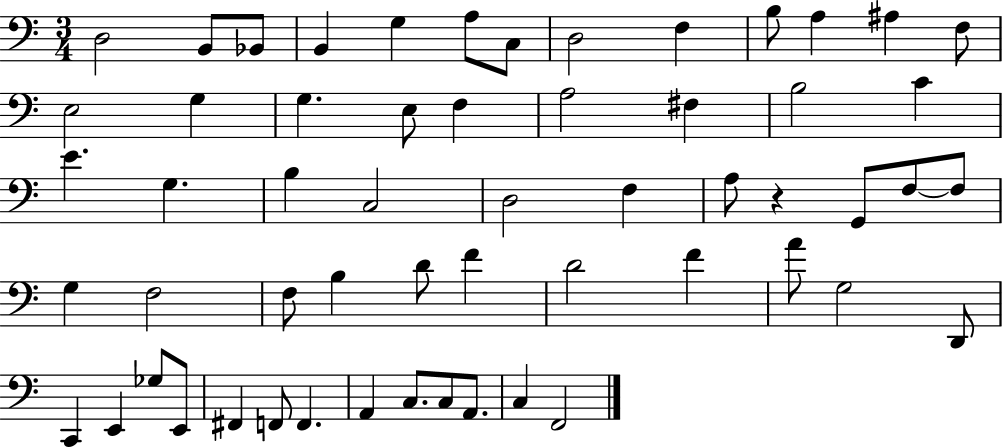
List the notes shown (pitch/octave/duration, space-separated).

D3/h B2/e Bb2/e B2/q G3/q A3/e C3/e D3/h F3/q B3/e A3/q A#3/q F3/e E3/h G3/q G3/q. E3/e F3/q A3/h F#3/q B3/h C4/q E4/q. G3/q. B3/q C3/h D3/h F3/q A3/e R/q G2/e F3/e F3/e G3/q F3/h F3/e B3/q D4/e F4/q D4/h F4/q A4/e G3/h D2/e C2/q E2/q Gb3/e E2/e F#2/q F2/e F2/q. A2/q C3/e. C3/e A2/e. C3/q F2/h